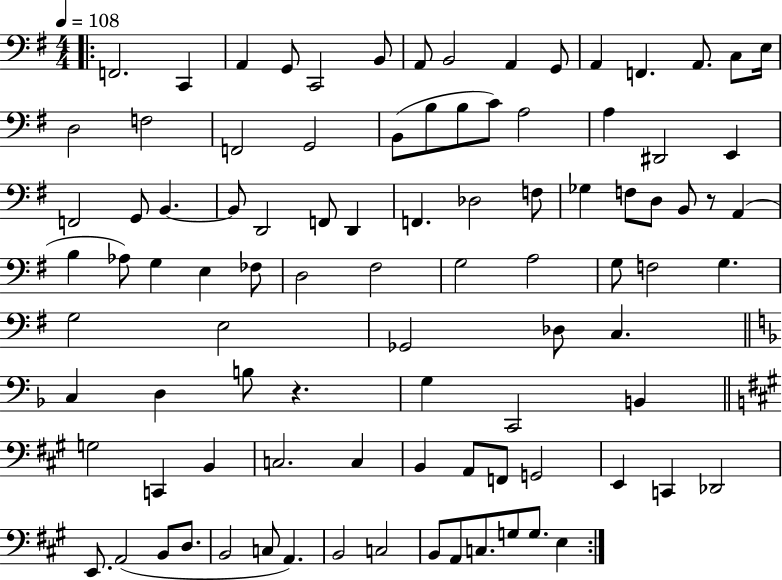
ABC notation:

X:1
T:
M:4/4
L:1/8
Q:1/4=108
K:G clef=bass
|: =F,,6 C,,2 | A,,2 G,, C,,4 B,, | A,, B,,4 A,,2 G,, | A,,2 =F,,3 A,,3/2 C, E,/2 |
D,4 =F,4 | =F,,4 G,,4 | (B,, B, B, C) A,4 | A,2 ^D,,4 E,,2 |
=F,,4 G,, B,,3- | B,, D,,4 =F,, D,,2 | =F,,3 _D,4 =F, | _G,2 =F, D, B,, z (A,,2 |
B,2 _A,) G,2 E,2 _F, | D,4 F,4 | G,4 A,4 | G, =F,4 G,3 |
G,4 E,4 | _G,,4 _D, C,3 ||
K:F clef=bass
C,2 D,2 =B, z3 | G,2 C,,4 =B,,2 ||
K:A clef=bass
=G,4 =C,,2 B,,2 | =C,6 =C,2 | B,,2 A,, =F,, =G,,4 | E,,2 =C,,2 _D,,4 |
E,,3/2 (A,,4 B,, D,3/2 | B,,4 =C, A,,3) | B,,4 =C,4 | B,, A,, =C,3/2 =G, =G,3/2 E,2 :|